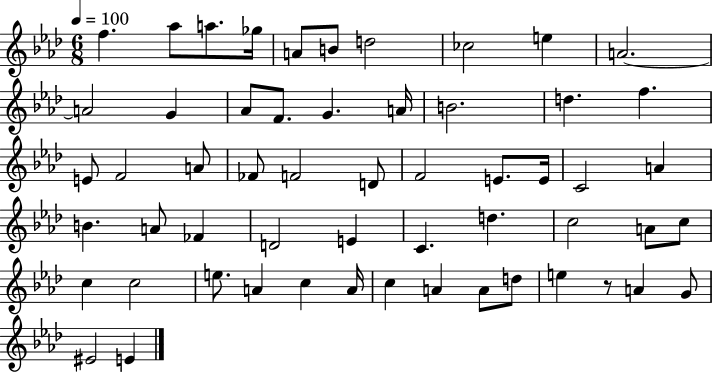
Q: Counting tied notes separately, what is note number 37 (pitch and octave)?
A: D5